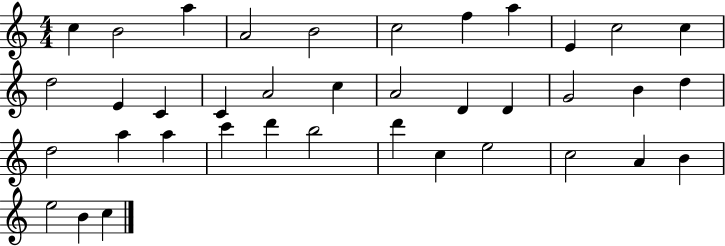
X:1
T:
M:4/4
L:1/8
K:C
c2 B4 a2 | A4 B4 | c4 f2 a2 | E2 c4 c2 |
d4 E2 C2 | C2 A4 c2 | A4 D2 D2 | G4 B2 d2 |
d4 a2 a2 | c'2 d'2 b4 | d'2 c2 e4 | c4 A2 B2 |
e4 B2 c2 |]